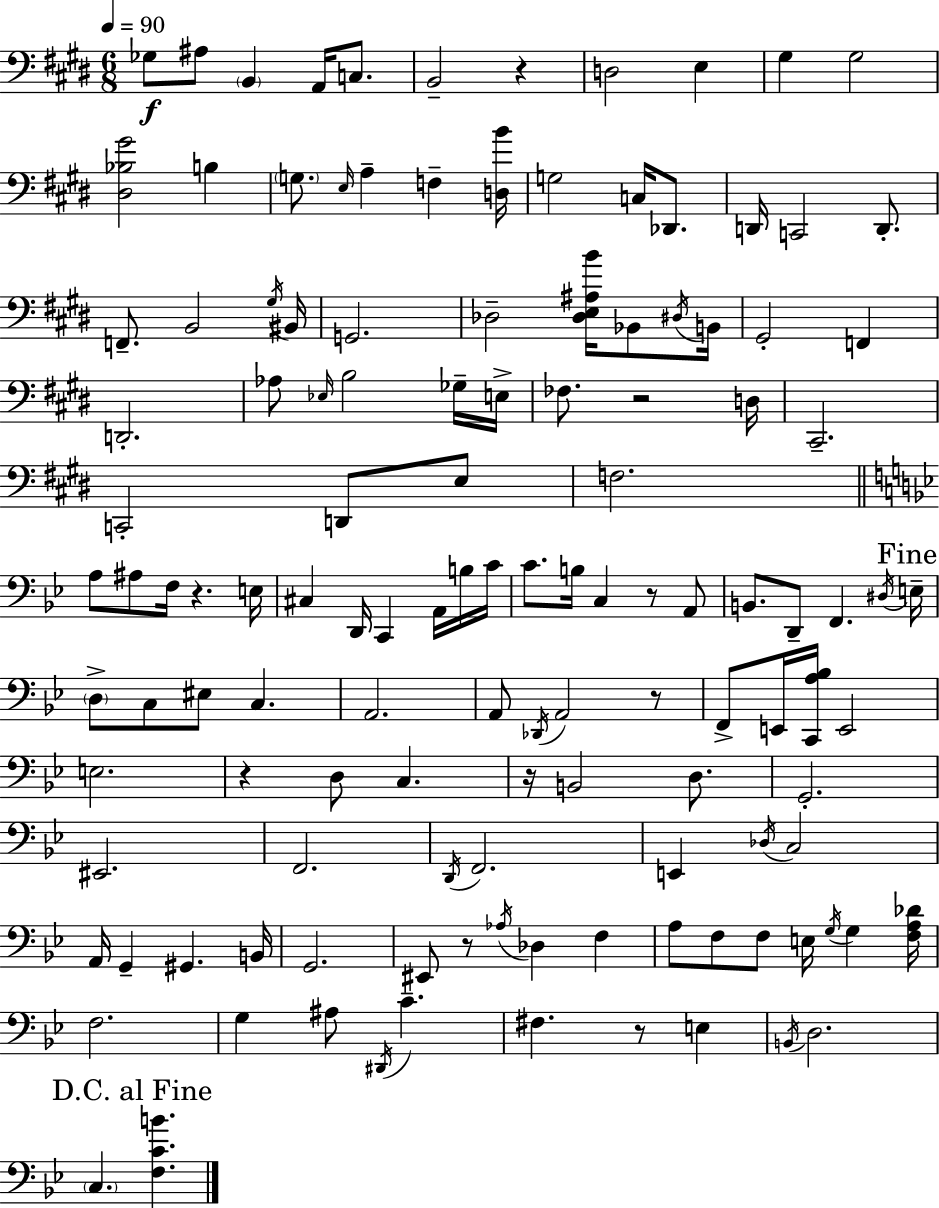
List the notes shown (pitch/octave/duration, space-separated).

Gb3/e A#3/e B2/q A2/s C3/e. B2/h R/q D3/h E3/q G#3/q G#3/h [D#3,Bb3,G#4]/h B3/q G3/e. {E3/s} A3/q F3/q [D3,B4]/s G3/h C3/s Db2/e. D2/s C2/h D2/e. F2/e. B2/h {G#3/s} B#2/s G2/h. Db3/h [Db3,E3,A#3,B4]/s Bb2/e {D#3/s} B2/s G#2/h F2/q D2/h. Ab3/e {Eb3/s} B3/h Gb3/s E3/s Fb3/e. R/h D3/s C#2/h. C2/h D2/e E3/e F3/h. A3/e A#3/e F3/s R/q. E3/s C#3/q D2/s C2/q A2/s B3/s C4/s C4/e. B3/s C3/q R/e A2/e B2/e. D2/e F2/q. {D#3/s} E3/s D3/e C3/e E#3/e C3/q. A2/h. A2/e {Db2/s} A2/h R/e F2/e E2/s [C2,A3,Bb3]/s E2/h E3/h. R/q D3/e C3/q. R/s B2/h D3/e. G2/h. E#2/h. F2/h. {D2/s} F2/h. E2/q {Db3/s} C3/h A2/s G2/q G#2/q. B2/s G2/h. E#2/e R/e {Ab3/s} Db3/q F3/q A3/e F3/e F3/e E3/s {G3/s} G3/q [F3,A3,Db4]/s F3/h. G3/q A#3/e {D#2/s} C4/q. F#3/q. R/e E3/q {B2/s} D3/h. C3/q. [F3,C4,B4]/q.